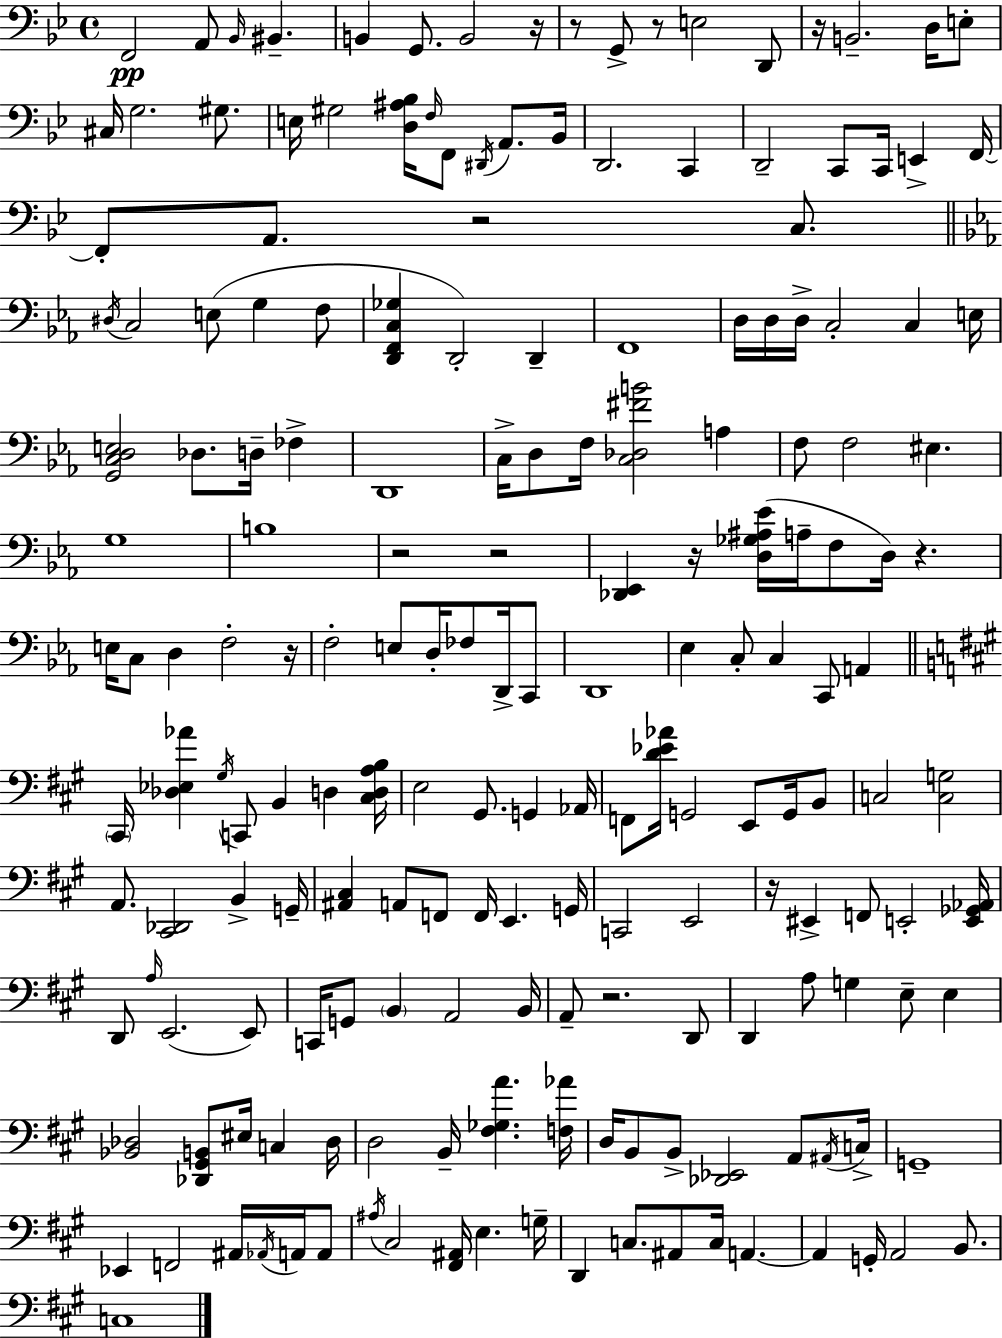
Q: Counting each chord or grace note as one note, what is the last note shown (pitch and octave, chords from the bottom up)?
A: C3